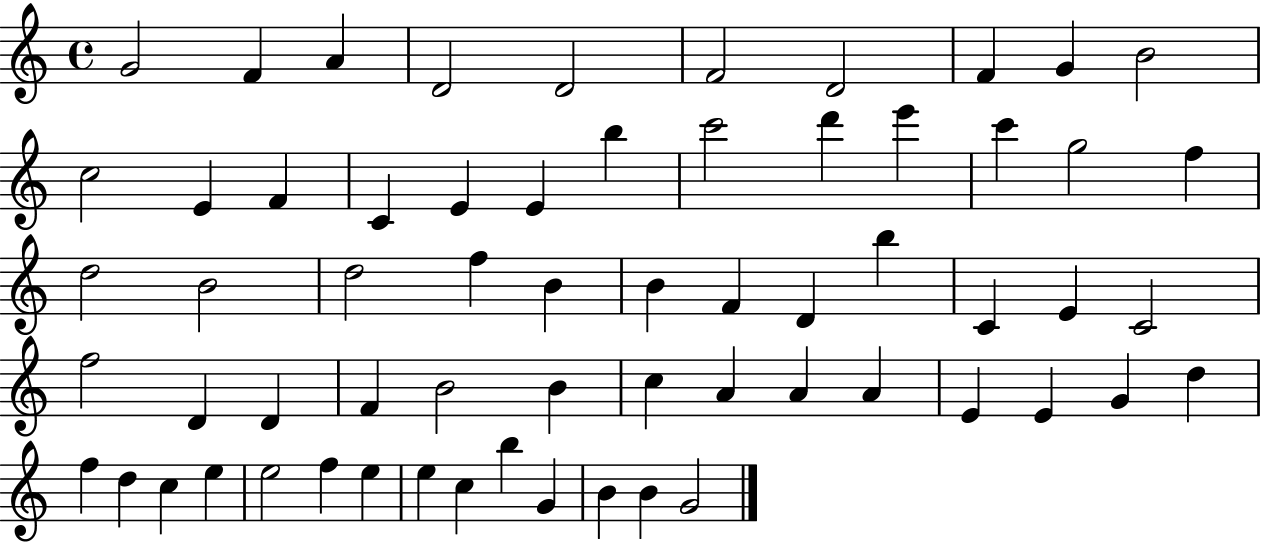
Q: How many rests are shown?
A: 0